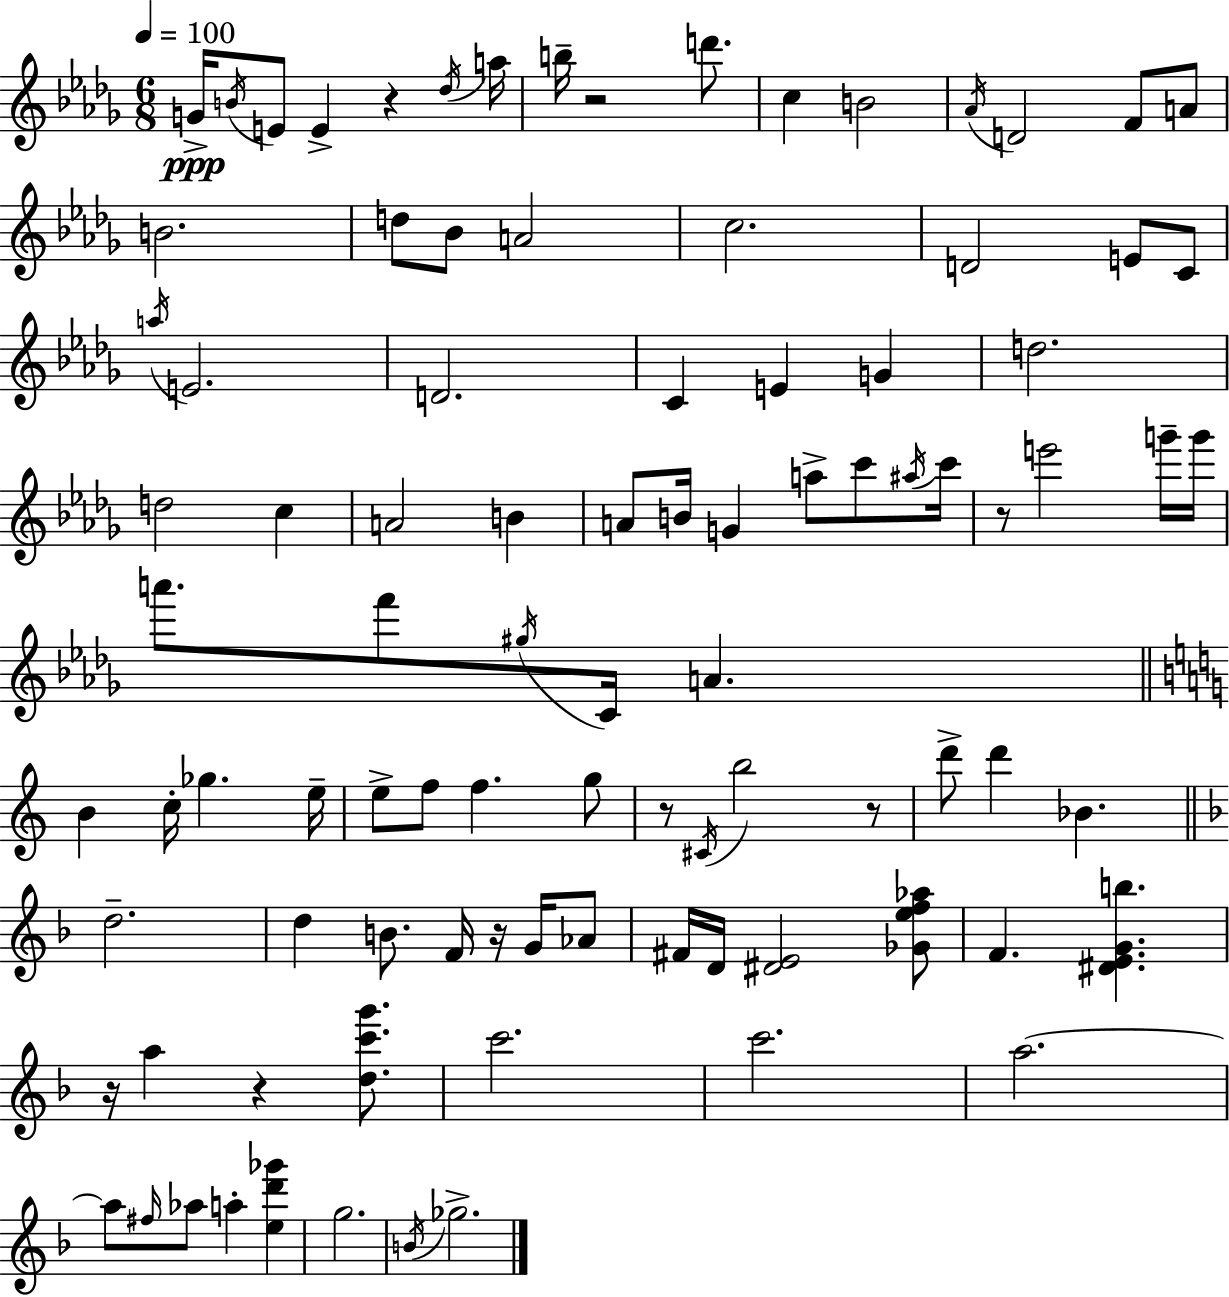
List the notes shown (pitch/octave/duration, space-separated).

G4/s {B4/s} E4/e E4/q R/q {Db5/s} A5/s B5/s R/h D6/e. C5/q B4/h {Ab4/s} D4/h F4/e A4/e B4/h. D5/e Bb4/e A4/h C5/h. D4/h E4/e C4/e {A5/s} E4/h. D4/h. C4/q E4/q G4/q D5/h. D5/h C5/q A4/h B4/q A4/e B4/s G4/q A5/e C6/e {A#5/s} C6/s R/e E6/h G6/s G6/s A6/e. F6/e {G#5/s} C4/s A4/q. B4/q C5/s Gb5/q. E5/s E5/e F5/e F5/q. G5/e R/e {C#4/s} B5/h R/e D6/e D6/q Bb4/q. D5/h. D5/q B4/e. F4/s R/s G4/s Ab4/e F#4/s D4/s [D#4,E4]/h [Gb4,E5,F5,Ab5]/e F4/q. [D#4,E4,G4,B5]/q. R/s A5/q R/q [D5,C6,G6]/e. C6/h. C6/h. A5/h. A5/e {F#5/s} Ab5/e A5/q [E5,D6,Gb6]/q G5/h. {B4/s} Gb5/h.